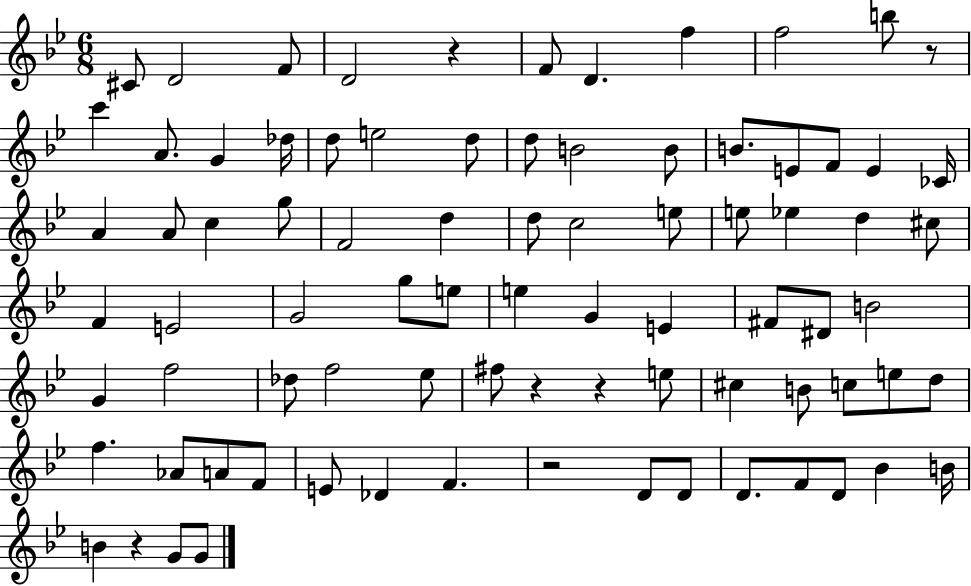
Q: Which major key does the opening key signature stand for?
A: Bb major